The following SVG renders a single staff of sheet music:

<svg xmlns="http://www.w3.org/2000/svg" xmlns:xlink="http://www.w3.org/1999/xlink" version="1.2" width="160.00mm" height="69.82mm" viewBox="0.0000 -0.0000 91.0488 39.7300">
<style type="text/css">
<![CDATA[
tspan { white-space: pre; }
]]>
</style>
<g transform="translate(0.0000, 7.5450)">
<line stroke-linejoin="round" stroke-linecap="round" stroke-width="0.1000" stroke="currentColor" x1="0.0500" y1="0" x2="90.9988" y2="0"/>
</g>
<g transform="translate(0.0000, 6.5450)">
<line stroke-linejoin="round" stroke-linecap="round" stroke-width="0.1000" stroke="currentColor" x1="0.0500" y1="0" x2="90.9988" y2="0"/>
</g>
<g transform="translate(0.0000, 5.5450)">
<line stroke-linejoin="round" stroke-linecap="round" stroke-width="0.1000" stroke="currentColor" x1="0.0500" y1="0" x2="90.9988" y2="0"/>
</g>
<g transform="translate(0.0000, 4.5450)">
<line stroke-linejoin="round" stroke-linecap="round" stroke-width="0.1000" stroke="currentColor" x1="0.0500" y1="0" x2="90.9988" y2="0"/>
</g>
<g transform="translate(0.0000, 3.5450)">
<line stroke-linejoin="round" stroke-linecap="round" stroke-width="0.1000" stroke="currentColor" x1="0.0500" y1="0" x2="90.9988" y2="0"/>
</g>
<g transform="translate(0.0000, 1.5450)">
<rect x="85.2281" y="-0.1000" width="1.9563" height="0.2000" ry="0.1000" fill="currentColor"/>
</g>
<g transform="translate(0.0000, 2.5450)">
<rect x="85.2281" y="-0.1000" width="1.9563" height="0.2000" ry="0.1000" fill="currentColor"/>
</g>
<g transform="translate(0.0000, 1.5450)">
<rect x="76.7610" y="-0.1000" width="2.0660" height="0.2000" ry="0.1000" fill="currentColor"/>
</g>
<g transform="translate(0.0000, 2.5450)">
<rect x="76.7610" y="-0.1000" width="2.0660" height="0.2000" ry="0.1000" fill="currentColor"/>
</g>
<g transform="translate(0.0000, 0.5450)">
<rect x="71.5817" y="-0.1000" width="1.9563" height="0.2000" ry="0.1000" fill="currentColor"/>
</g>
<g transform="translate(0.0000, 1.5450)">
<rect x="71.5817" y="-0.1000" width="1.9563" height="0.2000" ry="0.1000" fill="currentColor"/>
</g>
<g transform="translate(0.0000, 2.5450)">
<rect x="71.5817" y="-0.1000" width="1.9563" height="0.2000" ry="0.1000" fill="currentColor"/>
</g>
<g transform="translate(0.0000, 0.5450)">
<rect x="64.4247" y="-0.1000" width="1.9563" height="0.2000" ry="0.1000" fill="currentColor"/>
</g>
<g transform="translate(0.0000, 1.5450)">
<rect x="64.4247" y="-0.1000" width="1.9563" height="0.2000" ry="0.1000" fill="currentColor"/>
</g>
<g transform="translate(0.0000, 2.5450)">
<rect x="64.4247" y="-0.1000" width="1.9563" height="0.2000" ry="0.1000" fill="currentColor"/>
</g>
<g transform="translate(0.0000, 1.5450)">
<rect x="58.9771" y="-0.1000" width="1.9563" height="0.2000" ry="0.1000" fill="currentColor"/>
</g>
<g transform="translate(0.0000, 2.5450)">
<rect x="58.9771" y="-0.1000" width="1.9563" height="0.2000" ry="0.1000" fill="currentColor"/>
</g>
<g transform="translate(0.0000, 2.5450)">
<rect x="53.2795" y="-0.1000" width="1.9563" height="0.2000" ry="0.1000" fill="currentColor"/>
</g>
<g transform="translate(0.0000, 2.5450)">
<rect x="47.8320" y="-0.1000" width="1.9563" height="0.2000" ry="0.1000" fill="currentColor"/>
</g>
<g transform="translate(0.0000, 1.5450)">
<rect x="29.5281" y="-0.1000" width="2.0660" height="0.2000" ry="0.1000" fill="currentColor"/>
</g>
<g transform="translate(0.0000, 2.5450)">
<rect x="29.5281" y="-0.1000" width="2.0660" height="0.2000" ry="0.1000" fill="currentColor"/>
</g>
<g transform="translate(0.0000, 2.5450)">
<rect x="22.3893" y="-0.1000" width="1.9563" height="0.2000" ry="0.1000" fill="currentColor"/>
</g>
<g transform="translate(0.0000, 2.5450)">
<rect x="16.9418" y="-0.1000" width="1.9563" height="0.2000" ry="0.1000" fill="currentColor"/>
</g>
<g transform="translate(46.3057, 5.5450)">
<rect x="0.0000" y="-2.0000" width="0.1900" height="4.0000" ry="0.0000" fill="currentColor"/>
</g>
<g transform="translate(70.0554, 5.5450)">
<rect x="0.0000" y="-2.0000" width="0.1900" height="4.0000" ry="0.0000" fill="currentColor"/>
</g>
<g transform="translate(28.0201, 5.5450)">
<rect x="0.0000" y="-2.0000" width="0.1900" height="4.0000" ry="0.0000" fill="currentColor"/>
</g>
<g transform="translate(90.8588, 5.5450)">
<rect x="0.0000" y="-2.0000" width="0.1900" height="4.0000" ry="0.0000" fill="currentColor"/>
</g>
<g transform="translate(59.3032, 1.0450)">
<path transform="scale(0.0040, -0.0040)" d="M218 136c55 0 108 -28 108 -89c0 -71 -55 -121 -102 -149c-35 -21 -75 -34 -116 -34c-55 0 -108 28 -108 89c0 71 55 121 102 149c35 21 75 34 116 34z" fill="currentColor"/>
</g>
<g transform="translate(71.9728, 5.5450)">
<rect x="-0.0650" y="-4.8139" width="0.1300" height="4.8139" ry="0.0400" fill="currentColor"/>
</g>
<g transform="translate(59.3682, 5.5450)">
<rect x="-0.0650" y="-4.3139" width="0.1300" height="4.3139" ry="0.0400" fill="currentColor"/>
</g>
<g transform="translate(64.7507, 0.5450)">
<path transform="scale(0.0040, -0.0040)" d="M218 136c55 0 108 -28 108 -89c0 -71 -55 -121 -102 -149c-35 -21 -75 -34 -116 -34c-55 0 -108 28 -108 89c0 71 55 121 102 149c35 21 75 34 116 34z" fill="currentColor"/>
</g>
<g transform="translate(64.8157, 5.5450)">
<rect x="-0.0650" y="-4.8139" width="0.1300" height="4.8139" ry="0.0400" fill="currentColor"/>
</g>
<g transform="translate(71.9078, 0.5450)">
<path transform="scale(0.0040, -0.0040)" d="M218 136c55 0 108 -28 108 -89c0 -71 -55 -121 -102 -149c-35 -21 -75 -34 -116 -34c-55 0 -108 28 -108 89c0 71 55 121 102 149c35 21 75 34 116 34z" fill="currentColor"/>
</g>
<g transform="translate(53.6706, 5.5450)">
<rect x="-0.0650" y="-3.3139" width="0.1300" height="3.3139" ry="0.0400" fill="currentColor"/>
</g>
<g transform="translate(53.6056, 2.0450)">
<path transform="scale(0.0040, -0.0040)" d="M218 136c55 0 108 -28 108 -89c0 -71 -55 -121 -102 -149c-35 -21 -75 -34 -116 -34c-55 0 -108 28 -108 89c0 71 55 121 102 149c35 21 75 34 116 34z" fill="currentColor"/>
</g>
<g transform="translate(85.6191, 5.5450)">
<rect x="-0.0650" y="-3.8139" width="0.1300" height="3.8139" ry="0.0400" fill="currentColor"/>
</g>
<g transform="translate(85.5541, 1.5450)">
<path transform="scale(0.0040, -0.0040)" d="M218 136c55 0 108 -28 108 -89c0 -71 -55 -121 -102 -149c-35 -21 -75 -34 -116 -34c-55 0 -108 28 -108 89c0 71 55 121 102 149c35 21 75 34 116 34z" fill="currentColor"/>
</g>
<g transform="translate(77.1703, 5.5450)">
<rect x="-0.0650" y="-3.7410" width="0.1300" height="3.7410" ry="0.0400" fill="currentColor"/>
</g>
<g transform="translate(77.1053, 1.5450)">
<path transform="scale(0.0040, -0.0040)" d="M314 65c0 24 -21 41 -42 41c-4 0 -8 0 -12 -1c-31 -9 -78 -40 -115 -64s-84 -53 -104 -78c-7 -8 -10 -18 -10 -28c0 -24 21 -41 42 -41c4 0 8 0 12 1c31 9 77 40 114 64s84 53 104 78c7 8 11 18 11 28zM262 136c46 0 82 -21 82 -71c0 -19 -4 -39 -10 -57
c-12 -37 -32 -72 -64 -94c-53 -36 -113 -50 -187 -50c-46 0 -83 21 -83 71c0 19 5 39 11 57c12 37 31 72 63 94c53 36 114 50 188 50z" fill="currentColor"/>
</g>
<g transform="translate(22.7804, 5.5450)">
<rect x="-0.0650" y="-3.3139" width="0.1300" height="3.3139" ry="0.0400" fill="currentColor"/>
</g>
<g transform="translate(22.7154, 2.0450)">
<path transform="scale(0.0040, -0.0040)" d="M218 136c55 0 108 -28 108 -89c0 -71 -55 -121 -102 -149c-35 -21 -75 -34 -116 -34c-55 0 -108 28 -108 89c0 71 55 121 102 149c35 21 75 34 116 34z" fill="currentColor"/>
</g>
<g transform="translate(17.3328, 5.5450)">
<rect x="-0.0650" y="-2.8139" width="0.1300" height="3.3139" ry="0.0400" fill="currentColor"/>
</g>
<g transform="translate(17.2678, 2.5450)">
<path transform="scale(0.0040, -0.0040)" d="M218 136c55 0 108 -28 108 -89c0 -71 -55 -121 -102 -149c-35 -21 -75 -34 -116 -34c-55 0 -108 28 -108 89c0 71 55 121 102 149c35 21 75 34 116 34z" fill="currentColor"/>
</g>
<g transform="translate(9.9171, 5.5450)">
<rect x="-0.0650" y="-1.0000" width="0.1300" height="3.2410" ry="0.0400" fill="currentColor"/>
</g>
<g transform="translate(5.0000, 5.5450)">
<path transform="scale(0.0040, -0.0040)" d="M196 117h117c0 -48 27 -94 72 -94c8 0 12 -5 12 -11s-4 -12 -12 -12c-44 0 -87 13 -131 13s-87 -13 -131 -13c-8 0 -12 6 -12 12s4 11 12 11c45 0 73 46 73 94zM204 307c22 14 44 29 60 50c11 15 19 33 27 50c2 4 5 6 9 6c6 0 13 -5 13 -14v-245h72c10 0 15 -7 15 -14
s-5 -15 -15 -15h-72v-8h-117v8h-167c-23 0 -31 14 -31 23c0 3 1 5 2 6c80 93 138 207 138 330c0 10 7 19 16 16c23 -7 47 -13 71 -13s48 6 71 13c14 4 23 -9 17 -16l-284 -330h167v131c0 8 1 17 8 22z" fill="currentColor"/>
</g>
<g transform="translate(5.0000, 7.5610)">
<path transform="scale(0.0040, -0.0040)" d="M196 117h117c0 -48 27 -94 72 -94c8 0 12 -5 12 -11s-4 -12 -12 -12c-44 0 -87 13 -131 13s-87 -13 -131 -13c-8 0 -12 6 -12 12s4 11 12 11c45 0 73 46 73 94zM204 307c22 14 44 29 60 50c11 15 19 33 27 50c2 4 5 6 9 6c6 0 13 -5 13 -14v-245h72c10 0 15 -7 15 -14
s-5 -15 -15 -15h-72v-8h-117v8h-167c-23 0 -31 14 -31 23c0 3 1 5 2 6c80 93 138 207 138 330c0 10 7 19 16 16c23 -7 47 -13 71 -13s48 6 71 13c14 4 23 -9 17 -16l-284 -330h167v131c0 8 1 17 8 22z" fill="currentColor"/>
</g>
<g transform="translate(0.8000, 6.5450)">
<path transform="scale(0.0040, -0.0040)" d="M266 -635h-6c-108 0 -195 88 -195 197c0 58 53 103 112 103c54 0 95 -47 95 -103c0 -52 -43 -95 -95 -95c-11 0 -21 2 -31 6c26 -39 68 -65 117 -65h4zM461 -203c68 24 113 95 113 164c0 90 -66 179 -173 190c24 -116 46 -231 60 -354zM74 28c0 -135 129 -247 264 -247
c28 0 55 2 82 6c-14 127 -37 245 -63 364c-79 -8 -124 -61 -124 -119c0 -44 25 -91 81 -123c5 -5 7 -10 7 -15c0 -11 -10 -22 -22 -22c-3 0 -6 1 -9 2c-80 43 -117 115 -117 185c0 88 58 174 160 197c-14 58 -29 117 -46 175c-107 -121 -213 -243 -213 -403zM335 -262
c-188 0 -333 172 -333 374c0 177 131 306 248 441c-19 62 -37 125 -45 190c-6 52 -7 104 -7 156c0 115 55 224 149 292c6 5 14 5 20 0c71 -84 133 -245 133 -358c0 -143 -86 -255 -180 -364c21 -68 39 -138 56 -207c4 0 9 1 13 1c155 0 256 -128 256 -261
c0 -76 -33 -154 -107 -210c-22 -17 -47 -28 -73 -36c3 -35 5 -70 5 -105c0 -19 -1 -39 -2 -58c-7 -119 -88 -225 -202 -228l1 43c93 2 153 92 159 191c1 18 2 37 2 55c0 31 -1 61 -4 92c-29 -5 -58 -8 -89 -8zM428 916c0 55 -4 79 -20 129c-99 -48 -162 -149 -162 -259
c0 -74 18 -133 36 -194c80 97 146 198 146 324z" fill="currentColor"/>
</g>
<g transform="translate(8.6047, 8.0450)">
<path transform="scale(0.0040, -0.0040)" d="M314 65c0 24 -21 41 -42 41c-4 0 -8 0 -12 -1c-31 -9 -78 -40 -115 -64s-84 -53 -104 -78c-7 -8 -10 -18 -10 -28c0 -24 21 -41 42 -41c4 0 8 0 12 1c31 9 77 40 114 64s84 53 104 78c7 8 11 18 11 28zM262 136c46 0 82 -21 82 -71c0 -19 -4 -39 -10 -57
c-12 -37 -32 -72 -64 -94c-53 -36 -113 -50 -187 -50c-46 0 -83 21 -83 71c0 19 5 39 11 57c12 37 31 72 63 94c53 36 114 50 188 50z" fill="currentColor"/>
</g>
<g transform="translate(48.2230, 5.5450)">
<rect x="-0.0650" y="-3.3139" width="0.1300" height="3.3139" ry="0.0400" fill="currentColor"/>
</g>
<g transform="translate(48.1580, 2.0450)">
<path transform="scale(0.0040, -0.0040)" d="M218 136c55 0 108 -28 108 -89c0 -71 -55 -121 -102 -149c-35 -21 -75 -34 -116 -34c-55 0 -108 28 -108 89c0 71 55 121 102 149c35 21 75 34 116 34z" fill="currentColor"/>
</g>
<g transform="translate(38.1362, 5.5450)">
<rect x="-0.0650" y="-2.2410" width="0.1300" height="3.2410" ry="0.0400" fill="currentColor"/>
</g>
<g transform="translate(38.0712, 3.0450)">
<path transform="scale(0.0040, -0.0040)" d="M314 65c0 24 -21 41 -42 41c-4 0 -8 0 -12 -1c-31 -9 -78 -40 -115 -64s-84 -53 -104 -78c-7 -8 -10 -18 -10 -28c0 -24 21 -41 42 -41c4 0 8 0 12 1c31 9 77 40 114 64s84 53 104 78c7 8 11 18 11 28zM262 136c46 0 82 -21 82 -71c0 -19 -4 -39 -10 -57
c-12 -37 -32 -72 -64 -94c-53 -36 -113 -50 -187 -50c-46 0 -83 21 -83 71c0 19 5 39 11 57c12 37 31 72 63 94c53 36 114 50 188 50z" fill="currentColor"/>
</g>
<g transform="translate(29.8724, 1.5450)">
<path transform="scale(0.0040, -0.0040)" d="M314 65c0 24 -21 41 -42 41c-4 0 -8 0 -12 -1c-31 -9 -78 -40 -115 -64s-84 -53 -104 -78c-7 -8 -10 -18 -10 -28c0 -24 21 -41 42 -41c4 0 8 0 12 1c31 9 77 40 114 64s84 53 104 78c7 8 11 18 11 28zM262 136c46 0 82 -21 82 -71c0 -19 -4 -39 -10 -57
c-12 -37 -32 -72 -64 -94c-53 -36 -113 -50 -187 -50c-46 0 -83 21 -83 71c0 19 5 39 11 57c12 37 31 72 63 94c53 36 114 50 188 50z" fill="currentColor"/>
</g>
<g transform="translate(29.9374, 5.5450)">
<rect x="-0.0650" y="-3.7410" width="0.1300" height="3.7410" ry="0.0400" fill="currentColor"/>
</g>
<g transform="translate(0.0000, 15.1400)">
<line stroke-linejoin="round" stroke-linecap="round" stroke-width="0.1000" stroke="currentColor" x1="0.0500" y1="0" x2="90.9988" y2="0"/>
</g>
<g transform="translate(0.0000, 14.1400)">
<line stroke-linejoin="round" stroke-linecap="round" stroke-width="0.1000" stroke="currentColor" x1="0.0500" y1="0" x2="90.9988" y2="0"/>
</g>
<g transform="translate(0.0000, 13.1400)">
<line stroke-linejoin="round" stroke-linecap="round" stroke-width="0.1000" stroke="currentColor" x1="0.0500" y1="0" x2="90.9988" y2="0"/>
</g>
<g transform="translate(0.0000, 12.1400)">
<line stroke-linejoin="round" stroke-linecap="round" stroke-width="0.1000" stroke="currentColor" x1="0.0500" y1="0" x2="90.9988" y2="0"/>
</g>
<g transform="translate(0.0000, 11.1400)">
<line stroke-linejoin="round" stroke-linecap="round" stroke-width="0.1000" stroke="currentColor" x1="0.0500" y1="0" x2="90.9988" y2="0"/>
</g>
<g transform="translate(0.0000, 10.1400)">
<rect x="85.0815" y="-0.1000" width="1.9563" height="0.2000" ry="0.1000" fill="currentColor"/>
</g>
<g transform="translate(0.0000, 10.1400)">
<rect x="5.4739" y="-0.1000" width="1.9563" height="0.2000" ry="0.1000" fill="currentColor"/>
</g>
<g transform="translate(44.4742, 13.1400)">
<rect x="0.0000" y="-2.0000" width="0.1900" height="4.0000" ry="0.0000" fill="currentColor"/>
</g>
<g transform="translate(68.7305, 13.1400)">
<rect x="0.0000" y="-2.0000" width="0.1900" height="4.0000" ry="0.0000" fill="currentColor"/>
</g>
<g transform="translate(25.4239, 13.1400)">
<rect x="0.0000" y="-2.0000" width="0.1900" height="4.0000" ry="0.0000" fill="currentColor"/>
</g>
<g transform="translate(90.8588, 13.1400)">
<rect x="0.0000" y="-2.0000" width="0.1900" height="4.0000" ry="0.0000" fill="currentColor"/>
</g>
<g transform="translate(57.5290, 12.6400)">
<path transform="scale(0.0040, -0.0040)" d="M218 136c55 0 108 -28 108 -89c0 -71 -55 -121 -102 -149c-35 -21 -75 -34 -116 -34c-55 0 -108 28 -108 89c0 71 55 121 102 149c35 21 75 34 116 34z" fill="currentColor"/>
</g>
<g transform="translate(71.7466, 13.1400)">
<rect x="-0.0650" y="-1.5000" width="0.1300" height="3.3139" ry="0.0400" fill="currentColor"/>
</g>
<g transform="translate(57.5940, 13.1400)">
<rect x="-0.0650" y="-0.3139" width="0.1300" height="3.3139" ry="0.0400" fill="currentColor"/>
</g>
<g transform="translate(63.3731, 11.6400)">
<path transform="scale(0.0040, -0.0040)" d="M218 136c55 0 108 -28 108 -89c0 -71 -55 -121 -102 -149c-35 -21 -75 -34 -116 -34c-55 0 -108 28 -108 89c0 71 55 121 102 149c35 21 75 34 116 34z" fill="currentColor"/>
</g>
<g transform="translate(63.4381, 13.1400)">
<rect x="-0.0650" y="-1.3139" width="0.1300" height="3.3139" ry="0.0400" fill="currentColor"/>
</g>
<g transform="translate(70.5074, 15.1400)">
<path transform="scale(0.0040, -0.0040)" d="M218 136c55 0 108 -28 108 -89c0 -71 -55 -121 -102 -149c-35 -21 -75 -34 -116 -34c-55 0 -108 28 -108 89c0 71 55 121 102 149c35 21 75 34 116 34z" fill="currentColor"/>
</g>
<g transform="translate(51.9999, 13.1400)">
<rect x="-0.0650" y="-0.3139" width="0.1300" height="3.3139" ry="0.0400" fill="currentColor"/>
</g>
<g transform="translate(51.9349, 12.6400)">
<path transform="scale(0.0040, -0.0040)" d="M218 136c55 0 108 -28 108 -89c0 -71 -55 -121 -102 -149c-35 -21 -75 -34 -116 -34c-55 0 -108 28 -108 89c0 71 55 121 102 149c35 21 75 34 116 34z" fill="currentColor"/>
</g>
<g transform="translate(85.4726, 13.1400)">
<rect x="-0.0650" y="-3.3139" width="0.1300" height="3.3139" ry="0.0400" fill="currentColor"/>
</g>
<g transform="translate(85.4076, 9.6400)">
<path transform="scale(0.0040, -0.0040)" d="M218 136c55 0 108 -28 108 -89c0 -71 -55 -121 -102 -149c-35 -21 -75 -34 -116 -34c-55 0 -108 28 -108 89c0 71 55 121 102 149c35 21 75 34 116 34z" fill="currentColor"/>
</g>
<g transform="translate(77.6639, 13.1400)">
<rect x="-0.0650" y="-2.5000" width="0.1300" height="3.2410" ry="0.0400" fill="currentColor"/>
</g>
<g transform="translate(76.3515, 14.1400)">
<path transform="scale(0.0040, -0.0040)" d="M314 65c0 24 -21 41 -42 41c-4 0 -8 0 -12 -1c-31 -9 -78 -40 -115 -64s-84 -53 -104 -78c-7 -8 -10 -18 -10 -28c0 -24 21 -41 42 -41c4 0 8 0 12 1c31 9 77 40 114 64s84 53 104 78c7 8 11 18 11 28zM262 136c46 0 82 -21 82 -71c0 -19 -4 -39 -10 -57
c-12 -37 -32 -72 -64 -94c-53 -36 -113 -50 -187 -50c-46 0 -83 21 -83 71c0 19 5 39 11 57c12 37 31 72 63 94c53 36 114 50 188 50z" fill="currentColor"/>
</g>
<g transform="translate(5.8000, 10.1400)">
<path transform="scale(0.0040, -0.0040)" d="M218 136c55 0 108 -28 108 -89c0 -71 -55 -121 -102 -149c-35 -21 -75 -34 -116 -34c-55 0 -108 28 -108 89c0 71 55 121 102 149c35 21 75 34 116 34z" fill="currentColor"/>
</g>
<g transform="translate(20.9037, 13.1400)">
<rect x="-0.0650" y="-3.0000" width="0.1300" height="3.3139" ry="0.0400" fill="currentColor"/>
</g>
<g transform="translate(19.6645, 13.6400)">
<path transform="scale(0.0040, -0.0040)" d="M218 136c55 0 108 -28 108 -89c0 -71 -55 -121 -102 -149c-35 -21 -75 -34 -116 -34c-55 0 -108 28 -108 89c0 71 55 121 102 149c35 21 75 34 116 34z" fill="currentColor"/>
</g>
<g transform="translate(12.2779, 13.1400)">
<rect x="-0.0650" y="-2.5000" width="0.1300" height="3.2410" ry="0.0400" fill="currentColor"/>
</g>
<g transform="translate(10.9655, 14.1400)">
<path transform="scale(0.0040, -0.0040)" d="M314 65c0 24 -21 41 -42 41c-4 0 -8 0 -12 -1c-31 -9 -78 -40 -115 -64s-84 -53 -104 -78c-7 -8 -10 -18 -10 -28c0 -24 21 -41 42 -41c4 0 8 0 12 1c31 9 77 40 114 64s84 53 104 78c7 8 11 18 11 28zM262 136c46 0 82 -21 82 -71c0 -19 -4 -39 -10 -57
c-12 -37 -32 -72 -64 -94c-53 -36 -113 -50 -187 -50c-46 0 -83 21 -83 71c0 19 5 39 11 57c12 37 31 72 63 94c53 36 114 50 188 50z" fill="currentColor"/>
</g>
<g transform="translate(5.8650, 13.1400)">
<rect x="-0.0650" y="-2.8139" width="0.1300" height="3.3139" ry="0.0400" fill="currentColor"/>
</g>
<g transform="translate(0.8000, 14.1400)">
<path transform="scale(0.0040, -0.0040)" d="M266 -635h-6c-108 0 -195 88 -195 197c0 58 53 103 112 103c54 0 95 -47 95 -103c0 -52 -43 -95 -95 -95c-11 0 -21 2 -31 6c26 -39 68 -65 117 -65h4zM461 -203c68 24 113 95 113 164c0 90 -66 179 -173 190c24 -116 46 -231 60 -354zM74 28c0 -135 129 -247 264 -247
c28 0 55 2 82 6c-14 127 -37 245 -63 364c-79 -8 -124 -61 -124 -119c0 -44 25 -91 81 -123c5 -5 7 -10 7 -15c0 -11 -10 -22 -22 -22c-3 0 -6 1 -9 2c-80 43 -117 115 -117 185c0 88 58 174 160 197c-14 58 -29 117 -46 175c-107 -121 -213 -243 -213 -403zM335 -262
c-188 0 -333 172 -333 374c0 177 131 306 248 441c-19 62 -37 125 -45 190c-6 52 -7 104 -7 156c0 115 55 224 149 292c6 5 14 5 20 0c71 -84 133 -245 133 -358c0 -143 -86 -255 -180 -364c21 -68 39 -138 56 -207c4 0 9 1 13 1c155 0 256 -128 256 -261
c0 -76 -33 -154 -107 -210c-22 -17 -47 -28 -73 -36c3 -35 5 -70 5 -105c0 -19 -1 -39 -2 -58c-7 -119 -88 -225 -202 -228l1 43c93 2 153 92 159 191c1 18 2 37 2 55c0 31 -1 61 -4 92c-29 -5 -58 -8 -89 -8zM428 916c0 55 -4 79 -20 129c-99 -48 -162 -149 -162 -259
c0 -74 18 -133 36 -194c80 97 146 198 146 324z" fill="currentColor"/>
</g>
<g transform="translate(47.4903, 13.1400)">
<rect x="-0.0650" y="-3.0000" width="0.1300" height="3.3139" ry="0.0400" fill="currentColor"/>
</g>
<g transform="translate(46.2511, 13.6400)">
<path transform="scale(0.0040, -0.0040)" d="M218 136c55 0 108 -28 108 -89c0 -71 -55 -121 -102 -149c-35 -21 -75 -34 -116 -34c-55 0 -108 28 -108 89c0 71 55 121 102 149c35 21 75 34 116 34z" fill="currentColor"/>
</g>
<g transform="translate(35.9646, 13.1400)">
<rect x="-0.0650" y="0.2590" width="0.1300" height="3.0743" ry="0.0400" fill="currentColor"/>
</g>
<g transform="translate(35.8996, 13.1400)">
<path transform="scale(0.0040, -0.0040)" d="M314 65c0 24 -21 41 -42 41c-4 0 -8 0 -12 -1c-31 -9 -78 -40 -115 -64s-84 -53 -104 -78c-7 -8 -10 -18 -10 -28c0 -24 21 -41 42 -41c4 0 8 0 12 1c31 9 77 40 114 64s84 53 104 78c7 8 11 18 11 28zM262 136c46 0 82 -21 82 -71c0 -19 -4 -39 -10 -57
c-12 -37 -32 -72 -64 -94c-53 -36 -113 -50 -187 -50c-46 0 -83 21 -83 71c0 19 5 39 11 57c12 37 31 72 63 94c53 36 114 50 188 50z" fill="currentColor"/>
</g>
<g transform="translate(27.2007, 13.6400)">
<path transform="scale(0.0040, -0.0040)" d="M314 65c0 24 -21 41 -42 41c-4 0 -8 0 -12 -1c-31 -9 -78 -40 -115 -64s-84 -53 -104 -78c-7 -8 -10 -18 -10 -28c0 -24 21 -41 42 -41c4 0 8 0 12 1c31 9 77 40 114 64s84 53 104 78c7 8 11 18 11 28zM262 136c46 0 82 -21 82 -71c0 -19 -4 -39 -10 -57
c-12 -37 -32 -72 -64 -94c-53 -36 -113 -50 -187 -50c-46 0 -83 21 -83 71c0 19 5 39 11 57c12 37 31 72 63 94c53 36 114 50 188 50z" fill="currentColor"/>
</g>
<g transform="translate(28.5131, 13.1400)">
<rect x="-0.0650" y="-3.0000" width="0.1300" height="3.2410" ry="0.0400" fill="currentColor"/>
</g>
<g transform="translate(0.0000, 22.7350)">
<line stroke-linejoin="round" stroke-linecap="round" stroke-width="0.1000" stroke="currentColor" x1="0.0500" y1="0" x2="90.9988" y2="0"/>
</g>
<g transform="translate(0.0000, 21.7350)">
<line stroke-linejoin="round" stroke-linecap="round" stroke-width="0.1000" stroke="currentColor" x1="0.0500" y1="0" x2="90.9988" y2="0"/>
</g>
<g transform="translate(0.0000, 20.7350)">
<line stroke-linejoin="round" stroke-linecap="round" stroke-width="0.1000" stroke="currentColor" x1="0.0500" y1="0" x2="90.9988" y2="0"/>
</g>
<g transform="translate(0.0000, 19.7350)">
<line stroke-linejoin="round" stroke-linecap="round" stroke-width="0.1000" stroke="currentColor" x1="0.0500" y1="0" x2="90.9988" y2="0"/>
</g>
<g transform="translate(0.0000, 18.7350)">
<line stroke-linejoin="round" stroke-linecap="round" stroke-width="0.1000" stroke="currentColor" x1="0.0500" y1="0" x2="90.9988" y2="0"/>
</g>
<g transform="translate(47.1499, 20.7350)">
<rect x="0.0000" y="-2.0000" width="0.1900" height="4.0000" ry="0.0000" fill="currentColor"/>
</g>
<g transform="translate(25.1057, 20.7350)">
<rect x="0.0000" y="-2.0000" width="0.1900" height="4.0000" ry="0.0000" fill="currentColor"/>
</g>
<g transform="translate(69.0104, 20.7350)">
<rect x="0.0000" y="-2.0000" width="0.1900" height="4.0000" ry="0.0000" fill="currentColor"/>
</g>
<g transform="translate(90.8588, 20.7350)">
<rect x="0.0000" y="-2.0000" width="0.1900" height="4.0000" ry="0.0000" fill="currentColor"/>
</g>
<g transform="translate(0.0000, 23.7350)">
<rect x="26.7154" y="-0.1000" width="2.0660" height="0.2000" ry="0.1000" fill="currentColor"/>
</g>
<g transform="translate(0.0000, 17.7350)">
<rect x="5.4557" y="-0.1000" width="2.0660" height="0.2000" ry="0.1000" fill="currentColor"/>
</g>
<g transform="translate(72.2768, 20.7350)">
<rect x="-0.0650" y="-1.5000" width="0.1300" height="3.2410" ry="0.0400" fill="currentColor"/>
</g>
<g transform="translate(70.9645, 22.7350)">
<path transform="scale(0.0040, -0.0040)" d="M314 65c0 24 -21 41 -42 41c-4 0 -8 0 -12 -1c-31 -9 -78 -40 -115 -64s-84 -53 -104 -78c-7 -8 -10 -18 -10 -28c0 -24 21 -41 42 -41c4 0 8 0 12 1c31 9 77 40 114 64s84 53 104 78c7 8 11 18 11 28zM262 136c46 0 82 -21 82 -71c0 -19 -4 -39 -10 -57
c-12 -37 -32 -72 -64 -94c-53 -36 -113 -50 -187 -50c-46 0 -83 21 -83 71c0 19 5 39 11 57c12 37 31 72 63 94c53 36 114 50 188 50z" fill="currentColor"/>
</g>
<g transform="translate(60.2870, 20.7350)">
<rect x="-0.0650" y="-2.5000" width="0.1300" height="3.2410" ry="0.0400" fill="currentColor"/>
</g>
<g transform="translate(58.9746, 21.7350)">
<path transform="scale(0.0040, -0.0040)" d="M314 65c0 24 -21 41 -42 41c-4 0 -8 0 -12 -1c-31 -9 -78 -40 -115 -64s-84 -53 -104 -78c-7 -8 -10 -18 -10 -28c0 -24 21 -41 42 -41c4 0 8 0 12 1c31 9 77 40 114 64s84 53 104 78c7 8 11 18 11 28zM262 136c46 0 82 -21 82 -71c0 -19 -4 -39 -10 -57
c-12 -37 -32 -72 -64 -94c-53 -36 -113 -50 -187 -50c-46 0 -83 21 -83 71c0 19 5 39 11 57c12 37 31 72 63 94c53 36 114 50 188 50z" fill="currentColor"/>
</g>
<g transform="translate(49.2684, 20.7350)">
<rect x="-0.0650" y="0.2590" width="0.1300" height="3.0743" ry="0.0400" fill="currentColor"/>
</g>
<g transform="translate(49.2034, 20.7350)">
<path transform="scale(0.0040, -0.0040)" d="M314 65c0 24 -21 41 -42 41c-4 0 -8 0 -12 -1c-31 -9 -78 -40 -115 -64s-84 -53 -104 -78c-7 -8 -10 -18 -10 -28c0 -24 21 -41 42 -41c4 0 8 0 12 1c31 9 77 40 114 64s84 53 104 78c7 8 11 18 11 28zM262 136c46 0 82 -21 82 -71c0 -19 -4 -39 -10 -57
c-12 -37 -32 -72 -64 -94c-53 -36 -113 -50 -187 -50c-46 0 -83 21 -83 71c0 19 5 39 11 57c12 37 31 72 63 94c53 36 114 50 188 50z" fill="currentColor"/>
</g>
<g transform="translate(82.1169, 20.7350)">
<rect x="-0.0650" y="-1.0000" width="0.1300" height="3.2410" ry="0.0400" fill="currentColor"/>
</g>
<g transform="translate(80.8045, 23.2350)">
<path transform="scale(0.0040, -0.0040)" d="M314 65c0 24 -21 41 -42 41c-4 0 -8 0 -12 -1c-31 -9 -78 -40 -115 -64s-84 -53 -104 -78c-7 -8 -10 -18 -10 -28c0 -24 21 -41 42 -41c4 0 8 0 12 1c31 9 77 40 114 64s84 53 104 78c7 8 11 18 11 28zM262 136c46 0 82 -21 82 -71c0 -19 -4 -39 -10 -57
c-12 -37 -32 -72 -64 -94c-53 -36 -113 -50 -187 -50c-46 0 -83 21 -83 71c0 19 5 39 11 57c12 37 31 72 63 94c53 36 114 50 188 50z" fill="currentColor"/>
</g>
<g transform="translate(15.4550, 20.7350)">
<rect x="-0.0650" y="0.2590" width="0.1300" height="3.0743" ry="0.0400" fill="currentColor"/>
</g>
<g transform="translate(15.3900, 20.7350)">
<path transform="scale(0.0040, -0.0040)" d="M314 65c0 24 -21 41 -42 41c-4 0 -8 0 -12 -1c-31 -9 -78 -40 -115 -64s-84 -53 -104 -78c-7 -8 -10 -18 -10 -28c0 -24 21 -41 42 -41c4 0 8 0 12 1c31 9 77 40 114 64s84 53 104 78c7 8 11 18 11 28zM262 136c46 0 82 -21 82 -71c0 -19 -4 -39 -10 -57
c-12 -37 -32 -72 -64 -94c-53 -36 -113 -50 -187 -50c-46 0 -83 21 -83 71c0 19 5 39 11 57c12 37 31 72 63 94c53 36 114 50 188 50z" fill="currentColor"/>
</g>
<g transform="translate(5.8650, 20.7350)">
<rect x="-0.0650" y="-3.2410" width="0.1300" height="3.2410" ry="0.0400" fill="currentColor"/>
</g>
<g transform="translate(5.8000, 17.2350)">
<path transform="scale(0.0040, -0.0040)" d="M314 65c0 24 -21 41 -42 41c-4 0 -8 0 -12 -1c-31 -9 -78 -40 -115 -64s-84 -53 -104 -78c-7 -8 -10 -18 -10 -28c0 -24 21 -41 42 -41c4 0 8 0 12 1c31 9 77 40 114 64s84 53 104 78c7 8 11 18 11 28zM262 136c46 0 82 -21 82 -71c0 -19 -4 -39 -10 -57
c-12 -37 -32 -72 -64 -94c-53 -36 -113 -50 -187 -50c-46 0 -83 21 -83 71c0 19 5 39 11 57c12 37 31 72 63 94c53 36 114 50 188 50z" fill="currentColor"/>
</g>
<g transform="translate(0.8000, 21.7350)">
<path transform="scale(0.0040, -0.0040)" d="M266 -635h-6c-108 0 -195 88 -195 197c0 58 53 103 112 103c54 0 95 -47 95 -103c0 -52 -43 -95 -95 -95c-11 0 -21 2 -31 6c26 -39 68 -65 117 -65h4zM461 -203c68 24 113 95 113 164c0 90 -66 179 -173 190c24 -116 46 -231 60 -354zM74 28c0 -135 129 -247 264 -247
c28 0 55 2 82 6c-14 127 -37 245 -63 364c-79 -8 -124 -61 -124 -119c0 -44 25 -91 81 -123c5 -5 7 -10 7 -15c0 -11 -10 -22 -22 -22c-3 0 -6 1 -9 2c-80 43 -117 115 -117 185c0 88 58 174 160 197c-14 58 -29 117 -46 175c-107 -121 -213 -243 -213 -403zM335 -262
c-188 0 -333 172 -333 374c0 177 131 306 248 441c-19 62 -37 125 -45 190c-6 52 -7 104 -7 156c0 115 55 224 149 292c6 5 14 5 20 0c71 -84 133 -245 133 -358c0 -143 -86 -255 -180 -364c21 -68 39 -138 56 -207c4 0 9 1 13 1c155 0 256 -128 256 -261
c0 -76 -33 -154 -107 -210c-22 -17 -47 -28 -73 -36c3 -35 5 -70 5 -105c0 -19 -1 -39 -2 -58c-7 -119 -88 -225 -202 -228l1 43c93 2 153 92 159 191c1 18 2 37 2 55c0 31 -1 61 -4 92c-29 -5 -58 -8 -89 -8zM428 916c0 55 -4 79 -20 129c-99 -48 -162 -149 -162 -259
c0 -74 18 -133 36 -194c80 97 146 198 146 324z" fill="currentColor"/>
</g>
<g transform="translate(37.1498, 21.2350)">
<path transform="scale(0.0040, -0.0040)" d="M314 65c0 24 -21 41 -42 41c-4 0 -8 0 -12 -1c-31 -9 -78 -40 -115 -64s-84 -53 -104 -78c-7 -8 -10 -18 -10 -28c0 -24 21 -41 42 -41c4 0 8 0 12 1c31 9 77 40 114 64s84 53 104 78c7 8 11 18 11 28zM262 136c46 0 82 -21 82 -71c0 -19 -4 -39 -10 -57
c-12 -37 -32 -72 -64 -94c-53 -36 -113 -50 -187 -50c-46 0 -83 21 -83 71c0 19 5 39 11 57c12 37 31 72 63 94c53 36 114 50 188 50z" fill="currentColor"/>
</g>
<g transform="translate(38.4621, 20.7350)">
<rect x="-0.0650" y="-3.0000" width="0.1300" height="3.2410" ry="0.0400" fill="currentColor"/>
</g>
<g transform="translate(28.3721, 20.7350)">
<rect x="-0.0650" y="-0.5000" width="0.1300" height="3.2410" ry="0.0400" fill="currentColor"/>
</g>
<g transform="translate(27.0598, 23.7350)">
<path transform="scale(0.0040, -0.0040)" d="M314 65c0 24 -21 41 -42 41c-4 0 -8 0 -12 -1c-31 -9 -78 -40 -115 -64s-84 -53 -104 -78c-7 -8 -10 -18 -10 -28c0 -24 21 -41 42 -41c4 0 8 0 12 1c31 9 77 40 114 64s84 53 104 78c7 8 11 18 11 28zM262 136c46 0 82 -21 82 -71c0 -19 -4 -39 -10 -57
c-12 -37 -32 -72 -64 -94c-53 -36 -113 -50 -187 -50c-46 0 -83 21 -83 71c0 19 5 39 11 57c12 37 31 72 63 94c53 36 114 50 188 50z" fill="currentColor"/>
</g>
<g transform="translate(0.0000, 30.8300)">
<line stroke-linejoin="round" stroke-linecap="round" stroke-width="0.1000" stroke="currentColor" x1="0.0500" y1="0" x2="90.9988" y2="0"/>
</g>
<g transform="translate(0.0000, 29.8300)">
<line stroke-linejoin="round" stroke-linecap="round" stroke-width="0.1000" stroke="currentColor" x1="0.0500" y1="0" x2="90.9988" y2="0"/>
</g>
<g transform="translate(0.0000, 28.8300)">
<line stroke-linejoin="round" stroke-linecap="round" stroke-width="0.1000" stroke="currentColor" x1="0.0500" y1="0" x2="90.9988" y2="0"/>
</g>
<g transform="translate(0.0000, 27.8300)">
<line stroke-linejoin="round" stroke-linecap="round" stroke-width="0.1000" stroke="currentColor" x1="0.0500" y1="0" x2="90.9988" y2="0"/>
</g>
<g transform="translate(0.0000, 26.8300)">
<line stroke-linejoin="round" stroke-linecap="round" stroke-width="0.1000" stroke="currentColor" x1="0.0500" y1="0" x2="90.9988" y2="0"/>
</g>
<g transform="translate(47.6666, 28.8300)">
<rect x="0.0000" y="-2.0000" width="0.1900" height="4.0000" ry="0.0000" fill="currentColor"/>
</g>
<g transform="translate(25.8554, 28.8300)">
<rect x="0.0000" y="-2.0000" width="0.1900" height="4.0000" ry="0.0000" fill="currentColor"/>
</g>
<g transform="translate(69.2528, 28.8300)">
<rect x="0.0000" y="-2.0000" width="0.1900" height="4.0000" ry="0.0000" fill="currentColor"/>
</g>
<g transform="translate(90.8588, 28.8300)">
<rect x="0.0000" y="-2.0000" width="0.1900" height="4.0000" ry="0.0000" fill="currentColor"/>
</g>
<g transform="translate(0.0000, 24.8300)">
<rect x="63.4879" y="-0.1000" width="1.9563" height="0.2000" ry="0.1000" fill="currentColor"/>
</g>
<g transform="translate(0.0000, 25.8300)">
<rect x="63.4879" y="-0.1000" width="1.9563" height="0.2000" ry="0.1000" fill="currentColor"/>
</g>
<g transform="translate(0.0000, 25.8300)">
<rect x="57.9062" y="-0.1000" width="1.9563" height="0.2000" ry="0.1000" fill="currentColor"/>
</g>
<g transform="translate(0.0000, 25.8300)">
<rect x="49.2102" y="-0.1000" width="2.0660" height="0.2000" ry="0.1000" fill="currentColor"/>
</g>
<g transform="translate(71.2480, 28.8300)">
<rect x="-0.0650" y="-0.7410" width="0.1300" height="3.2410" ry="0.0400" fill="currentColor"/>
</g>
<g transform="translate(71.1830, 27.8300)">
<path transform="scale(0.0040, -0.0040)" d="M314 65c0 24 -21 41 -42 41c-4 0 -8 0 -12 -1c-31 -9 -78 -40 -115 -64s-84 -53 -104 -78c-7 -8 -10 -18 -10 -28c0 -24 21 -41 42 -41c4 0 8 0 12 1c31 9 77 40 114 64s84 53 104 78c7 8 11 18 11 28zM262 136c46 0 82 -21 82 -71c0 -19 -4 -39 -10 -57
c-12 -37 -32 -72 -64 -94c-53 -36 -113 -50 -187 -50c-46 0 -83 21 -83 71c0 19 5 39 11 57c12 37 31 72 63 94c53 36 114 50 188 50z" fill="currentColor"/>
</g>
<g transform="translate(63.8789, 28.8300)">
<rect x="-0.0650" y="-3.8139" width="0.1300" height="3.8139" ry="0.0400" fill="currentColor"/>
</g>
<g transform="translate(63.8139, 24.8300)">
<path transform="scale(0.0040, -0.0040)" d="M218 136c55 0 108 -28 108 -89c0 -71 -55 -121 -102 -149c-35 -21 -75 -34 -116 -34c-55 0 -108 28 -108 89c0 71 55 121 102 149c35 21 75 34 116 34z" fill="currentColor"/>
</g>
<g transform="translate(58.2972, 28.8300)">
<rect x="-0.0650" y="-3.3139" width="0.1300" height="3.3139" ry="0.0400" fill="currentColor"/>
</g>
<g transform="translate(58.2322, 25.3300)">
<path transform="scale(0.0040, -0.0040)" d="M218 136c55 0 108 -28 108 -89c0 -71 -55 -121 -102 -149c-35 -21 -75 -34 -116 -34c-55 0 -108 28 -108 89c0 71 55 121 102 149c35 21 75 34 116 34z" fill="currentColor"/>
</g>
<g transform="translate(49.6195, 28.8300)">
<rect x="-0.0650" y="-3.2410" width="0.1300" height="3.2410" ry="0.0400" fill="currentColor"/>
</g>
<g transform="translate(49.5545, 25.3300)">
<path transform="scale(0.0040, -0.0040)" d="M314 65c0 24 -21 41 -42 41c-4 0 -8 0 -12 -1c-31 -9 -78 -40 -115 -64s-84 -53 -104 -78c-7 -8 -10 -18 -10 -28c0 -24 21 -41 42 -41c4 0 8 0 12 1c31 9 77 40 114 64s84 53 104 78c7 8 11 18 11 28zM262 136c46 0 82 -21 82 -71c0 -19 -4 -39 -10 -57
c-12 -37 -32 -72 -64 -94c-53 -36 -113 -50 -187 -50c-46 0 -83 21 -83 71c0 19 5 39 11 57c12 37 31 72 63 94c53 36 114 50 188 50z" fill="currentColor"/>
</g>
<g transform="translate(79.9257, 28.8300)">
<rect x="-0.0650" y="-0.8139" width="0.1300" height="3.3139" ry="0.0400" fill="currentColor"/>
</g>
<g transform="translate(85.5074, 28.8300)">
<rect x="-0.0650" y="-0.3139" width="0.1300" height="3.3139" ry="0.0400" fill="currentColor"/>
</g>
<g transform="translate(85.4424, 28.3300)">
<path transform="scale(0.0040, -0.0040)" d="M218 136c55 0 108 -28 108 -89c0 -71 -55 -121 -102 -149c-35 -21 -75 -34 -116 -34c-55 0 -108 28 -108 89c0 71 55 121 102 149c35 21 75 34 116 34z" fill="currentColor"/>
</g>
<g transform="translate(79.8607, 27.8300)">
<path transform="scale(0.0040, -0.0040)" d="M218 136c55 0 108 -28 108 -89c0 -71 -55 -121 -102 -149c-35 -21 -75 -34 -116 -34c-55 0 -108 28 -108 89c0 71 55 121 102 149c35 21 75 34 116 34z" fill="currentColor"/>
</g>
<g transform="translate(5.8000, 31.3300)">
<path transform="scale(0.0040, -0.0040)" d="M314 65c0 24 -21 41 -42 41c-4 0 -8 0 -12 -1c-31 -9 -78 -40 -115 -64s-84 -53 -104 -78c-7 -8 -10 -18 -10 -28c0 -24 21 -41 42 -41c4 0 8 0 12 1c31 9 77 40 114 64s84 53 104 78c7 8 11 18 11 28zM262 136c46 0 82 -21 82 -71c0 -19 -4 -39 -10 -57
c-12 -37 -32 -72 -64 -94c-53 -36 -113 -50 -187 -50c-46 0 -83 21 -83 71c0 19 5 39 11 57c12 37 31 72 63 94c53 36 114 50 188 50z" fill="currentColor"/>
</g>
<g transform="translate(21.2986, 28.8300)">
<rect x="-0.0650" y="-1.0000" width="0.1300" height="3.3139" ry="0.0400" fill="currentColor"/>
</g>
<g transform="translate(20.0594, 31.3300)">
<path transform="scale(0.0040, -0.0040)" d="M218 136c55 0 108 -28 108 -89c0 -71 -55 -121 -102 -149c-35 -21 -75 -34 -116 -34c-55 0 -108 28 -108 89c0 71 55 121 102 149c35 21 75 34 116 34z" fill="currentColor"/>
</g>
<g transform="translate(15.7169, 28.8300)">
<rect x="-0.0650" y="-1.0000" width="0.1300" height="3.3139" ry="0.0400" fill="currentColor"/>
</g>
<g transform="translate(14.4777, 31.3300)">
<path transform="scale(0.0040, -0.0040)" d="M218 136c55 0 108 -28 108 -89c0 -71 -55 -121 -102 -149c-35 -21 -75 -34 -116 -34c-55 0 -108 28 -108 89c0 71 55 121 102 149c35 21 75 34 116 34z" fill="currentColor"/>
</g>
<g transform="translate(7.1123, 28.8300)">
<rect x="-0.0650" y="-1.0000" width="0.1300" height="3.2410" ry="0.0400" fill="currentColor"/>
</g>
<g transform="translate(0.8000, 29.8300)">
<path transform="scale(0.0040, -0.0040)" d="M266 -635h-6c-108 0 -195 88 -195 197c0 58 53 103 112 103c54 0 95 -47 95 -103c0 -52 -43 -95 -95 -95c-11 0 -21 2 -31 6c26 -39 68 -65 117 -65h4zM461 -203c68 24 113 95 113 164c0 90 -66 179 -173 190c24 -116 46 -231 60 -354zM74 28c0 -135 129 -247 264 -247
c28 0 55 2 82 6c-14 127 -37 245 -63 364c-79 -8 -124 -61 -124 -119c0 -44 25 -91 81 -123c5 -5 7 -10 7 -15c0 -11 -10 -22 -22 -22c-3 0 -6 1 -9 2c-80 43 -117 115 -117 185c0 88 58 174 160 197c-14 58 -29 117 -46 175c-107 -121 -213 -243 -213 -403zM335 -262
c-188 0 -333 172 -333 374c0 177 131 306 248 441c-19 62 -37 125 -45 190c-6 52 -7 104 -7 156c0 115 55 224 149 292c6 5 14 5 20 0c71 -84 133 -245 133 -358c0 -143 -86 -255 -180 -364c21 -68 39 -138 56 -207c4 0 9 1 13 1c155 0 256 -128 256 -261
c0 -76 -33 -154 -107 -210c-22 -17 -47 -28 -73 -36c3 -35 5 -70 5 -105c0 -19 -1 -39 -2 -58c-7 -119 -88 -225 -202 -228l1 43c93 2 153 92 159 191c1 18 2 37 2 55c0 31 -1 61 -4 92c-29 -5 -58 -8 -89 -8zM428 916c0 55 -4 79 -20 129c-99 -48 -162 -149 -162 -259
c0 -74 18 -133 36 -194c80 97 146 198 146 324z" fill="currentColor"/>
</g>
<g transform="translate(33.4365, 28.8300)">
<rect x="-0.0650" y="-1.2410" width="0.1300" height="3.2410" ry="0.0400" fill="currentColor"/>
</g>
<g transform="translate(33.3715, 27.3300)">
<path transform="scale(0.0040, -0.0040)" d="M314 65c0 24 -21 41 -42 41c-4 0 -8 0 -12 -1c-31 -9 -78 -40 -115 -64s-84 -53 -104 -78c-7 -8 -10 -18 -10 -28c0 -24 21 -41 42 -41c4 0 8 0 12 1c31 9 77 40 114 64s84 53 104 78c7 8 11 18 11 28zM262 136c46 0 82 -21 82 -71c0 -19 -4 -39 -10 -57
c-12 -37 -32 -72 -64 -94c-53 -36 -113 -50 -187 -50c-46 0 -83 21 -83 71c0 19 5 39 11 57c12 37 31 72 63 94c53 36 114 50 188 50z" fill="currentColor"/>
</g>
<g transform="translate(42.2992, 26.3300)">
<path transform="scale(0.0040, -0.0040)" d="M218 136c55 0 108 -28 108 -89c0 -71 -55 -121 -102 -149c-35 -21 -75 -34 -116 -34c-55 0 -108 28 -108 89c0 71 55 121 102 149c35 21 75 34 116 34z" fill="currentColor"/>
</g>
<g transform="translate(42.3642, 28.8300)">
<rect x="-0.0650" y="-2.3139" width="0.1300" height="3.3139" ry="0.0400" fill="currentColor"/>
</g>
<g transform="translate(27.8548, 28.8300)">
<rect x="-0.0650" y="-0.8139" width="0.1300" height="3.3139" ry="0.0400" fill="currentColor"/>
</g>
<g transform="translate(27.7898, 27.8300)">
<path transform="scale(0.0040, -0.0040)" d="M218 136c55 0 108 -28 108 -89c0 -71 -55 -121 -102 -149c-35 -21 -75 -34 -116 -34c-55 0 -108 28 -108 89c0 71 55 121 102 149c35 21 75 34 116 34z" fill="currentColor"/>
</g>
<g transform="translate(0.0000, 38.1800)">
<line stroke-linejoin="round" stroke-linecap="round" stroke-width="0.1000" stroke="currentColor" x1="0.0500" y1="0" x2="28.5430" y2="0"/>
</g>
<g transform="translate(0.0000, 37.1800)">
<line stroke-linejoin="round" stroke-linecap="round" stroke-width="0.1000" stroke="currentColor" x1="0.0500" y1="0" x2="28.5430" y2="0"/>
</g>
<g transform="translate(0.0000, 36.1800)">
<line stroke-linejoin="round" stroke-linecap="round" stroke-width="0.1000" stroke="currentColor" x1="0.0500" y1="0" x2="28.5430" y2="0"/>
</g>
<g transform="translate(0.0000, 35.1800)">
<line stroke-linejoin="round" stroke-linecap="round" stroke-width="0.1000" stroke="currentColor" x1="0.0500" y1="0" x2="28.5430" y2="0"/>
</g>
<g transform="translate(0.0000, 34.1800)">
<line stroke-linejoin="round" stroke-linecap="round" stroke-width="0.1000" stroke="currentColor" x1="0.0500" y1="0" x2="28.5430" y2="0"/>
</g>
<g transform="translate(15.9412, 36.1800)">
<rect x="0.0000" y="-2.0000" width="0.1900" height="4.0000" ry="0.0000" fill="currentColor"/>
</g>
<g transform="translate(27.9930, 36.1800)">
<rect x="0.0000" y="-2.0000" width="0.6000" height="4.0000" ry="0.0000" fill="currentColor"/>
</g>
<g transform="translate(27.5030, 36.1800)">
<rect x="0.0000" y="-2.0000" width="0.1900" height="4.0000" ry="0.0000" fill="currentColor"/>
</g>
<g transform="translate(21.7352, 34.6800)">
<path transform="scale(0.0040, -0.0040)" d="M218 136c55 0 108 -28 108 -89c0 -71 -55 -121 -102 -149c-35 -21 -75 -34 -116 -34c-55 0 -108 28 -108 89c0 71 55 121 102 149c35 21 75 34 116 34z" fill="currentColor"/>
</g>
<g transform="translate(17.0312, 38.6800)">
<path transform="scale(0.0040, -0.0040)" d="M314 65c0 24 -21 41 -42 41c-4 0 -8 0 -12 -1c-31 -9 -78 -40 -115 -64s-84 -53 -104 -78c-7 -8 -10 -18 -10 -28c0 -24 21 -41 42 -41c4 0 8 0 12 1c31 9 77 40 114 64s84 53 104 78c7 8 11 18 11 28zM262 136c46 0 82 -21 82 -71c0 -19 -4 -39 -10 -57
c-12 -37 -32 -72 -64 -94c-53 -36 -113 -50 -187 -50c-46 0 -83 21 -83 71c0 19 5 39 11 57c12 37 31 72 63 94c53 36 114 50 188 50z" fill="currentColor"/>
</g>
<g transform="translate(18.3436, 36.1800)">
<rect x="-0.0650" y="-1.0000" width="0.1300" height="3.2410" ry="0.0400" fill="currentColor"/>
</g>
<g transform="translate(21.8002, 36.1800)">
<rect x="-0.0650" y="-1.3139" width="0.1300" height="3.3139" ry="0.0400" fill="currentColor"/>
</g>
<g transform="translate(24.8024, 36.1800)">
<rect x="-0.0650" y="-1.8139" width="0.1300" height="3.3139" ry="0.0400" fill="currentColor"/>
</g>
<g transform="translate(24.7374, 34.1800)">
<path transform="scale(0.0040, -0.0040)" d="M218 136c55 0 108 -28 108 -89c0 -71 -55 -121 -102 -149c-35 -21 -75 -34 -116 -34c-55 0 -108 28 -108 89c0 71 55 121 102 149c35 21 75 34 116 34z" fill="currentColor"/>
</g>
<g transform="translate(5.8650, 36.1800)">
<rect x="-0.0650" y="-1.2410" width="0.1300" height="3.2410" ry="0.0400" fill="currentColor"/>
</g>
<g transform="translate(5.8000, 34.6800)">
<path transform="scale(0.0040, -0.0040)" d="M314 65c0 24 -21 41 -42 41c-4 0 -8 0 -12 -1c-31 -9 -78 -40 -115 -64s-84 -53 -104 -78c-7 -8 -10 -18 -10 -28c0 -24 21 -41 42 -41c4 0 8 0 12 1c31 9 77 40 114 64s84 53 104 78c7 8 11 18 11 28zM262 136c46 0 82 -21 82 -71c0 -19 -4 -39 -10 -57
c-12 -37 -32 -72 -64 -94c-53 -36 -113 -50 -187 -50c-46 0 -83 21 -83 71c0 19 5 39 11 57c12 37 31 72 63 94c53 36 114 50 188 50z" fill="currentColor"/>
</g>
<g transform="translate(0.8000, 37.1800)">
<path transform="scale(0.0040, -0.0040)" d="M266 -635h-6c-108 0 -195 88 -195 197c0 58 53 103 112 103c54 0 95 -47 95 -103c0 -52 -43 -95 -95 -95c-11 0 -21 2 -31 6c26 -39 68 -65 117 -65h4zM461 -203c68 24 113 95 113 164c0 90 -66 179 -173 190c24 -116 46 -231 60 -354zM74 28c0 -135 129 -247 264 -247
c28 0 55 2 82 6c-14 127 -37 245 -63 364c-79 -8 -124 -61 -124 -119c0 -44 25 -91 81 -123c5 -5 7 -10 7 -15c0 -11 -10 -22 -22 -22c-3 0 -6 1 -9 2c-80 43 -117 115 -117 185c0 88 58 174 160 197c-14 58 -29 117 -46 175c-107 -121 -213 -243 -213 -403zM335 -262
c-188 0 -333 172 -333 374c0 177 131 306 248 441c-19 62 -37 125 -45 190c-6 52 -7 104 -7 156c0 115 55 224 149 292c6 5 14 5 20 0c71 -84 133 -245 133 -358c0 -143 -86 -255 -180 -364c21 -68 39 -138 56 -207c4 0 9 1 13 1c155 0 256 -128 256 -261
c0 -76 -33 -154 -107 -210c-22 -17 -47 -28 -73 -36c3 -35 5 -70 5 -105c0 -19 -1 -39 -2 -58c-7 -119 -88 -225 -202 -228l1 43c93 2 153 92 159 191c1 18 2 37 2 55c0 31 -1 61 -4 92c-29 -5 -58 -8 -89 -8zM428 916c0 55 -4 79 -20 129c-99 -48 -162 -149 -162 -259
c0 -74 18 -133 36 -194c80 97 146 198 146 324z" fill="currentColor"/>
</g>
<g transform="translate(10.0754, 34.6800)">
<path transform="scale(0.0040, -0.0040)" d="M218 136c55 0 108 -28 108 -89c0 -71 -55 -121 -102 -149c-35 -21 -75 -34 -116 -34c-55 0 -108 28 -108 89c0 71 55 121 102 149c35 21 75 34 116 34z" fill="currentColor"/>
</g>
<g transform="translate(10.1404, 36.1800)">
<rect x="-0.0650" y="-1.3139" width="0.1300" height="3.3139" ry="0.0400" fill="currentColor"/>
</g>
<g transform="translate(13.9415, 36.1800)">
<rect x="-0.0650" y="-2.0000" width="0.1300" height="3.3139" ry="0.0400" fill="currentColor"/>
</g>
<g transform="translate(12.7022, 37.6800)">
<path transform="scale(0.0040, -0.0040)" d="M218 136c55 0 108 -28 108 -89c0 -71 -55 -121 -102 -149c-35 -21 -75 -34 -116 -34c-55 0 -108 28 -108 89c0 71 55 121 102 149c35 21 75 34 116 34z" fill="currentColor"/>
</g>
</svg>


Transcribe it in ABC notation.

X:1
T:
M:4/4
L:1/8
K:C
D4 a2 b2 | c'4 g4 | b2 b2 d'2 e'2 | e'2 c'4 c'2 |
a2 G4 A2 | A4 B4 | A2 c2 c2 e2 | E2 G4 b2 |
b4 B4 | C4 A4 | B4 G4 | E4 D4 |
D4 D2 D2 | d2 e4 g2 | b4 b2 c'2 | d4 d2 c2 |
e4 e2 F2 | D4 e2 f2 |]